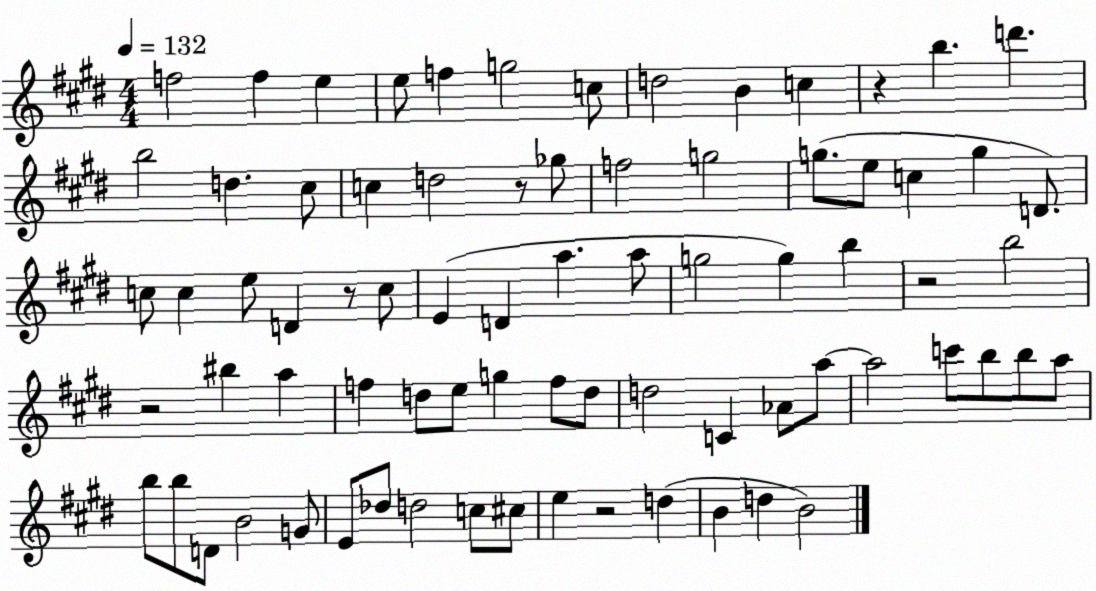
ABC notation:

X:1
T:
M:4/4
L:1/8
Q:1/4=132
K:E
=f4 =f2 e2 | e =f2 =g4 =c | =d4 B2 =c2 | z2 b3 =d'3 |
b4 =d3 c | =c2 =d4 z _g | =f4 =g4 | (=g3/2 e =c2 =g2 =D3/2) |
=c =c2 e =D2 z =c | (E2 =D2 a3 a | =g4 =g2) b2 | z4 b4 |
z4 ^b2 a2 | =f2 =d e =g2 =f =d | =d4 =C2 _A =a- | a4 =c' b b a |
b b =D B4 =G | E _d =d4 =c ^c | e2 z4 (=d2 | B2 =d2 B4) |]